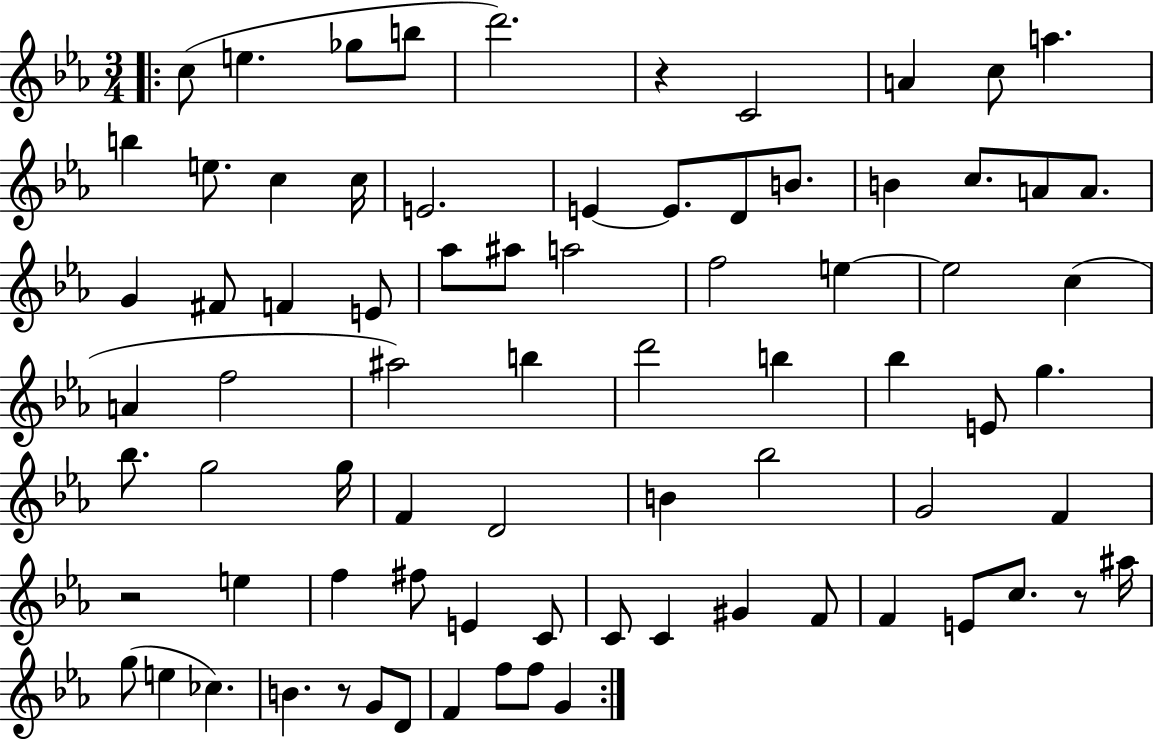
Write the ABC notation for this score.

X:1
T:
M:3/4
L:1/8
K:Eb
|: (c =e3 _g =b | d'6) | z2 C4 | =A2 c =a3 |
=b2 =e3/2 c2 c/2 | =E6 | =E2- =E3/2 D =B3/2 | =B2 c3/2 =A =A3/2 |
G2 ^F =F2 =E | a ^a =a4 | f4 =e2- | =e4 (c2 |
=A2 f4 | ^a4) =b2 | d'4 =b2 | b2 =E g3 |
b3/2 g4 g/2 | F2 D4 | =B2 _b4 | G4 F2 |
z4 =e2 | f2 ^f =E2 C | C C2 ^G2 F | F2 =E c3/2 z ^a/2 |
(g =e2 _c3) | =B3 z G D | F2 f f G2 :|